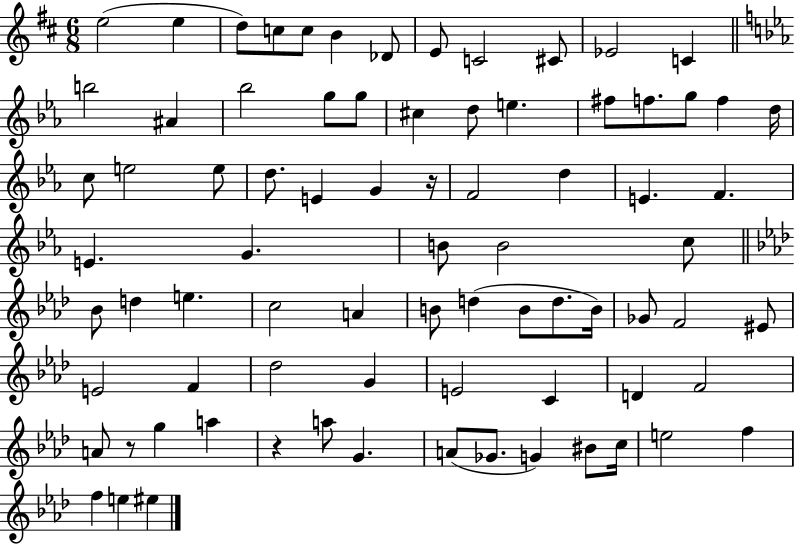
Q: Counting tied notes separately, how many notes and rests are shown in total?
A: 79